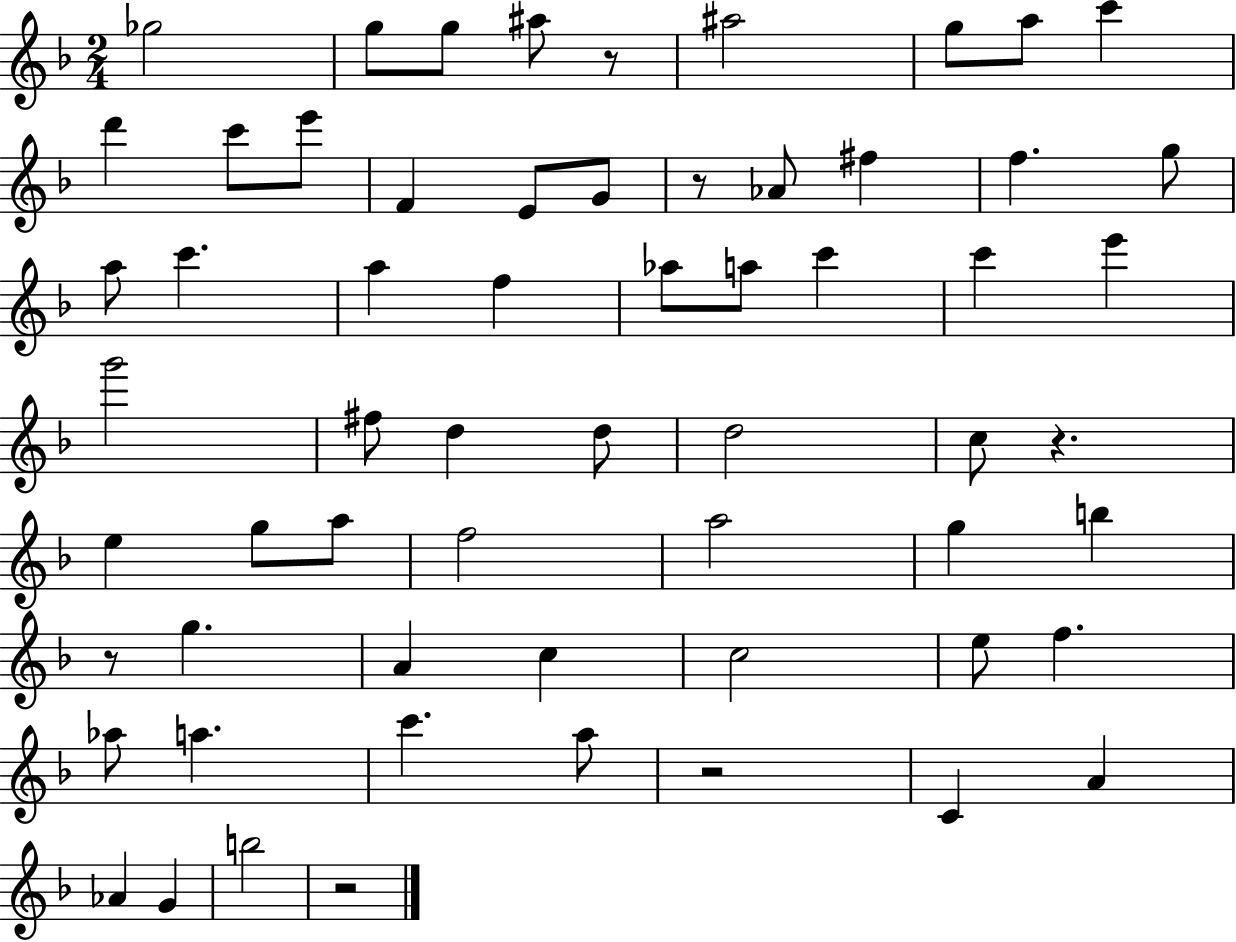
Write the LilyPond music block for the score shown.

{
  \clef treble
  \numericTimeSignature
  \time 2/4
  \key f \major
  ges''2 | g''8 g''8 ais''8 r8 | ais''2 | g''8 a''8 c'''4 | \break d'''4 c'''8 e'''8 | f'4 e'8 g'8 | r8 aes'8 fis''4 | f''4. g''8 | \break a''8 c'''4. | a''4 f''4 | aes''8 a''8 c'''4 | c'''4 e'''4 | \break g'''2 | fis''8 d''4 d''8 | d''2 | c''8 r4. | \break e''4 g''8 a''8 | f''2 | a''2 | g''4 b''4 | \break r8 g''4. | a'4 c''4 | c''2 | e''8 f''4. | \break aes''8 a''4. | c'''4. a''8 | r2 | c'4 a'4 | \break aes'4 g'4 | b''2 | r2 | \bar "|."
}